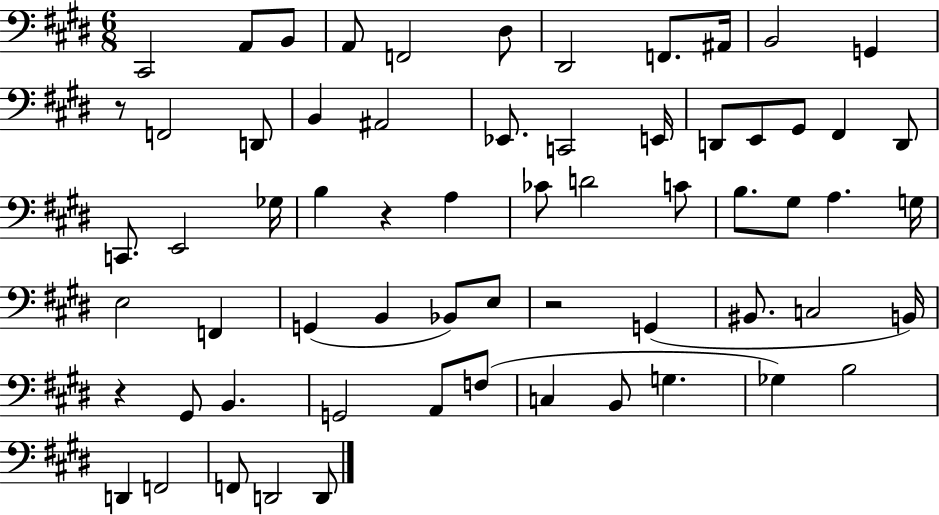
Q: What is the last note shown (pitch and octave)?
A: D2